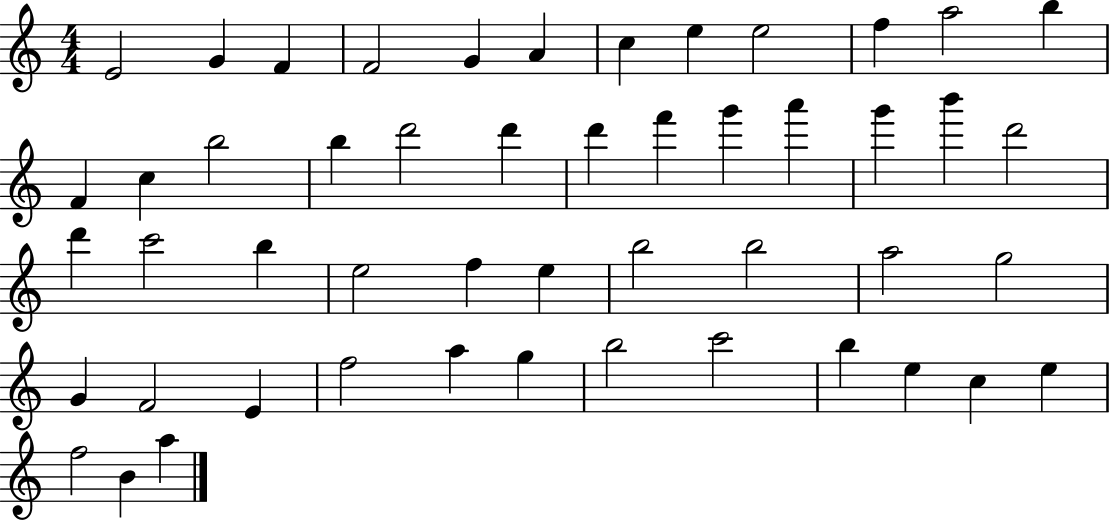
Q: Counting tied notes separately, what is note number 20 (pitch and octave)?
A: F6